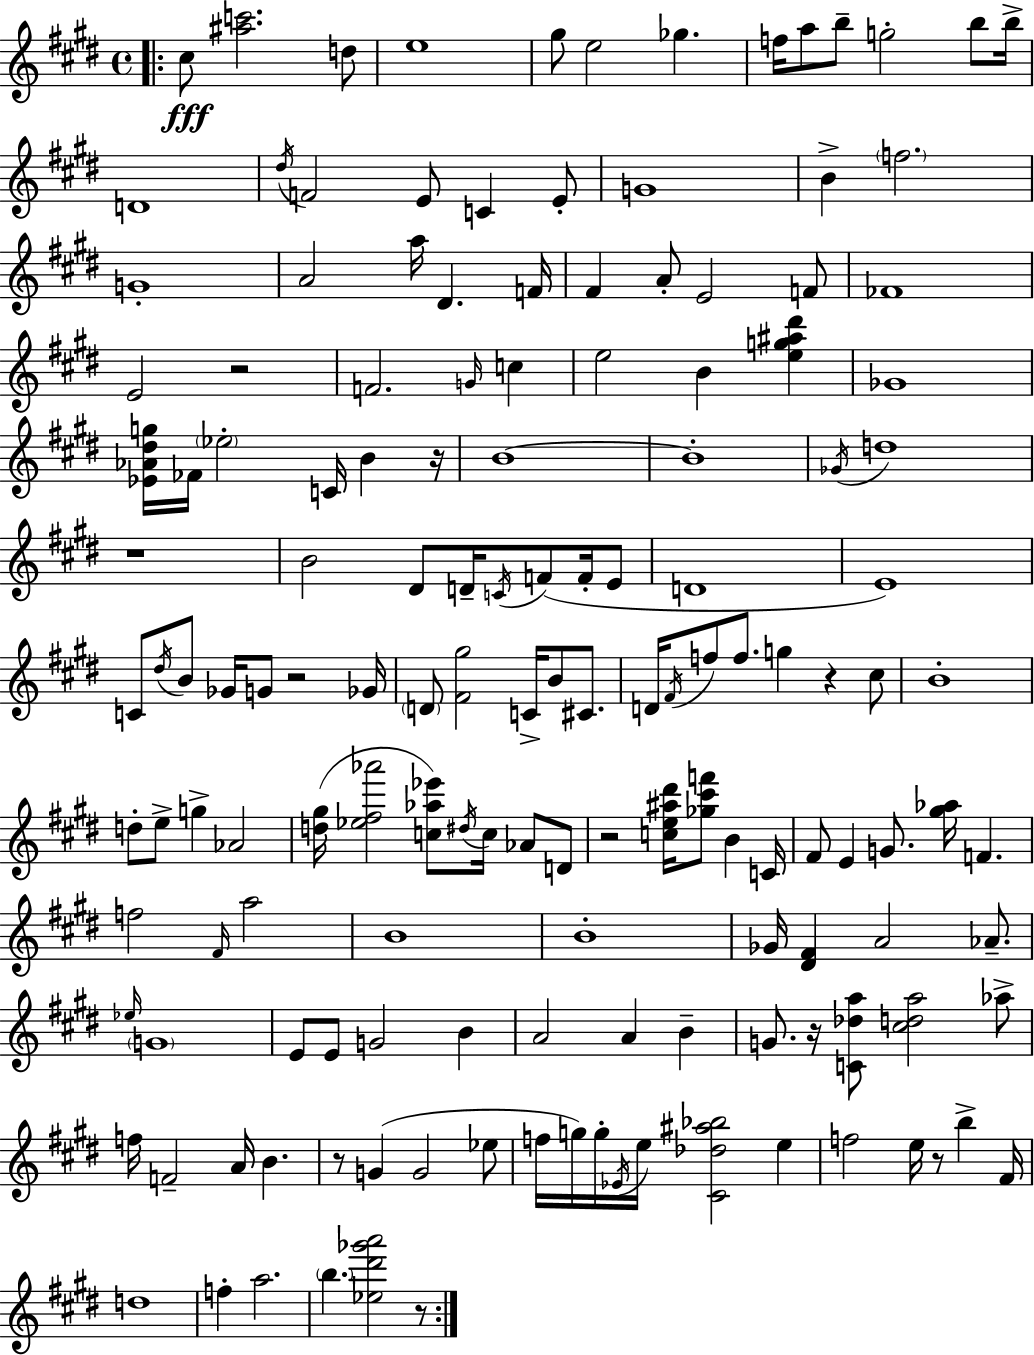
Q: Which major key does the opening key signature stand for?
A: E major